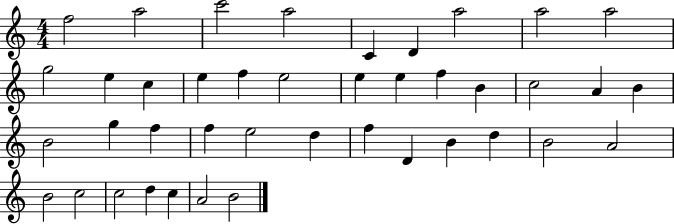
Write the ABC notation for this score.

X:1
T:
M:4/4
L:1/8
K:C
f4 a4 | c'4 a4 | C2 D2 a4 | a4 a4 |
g4 e2 c2 | e2 f2 e4 | e2 e2 f2 B2 | c4 A2 B2 |
B4 g2 f2 | f2 e4 d2 | f2 D2 B2 d2 | B4 A4 |
B4 c4 | c4 d2 c2 | A4 B4 |]